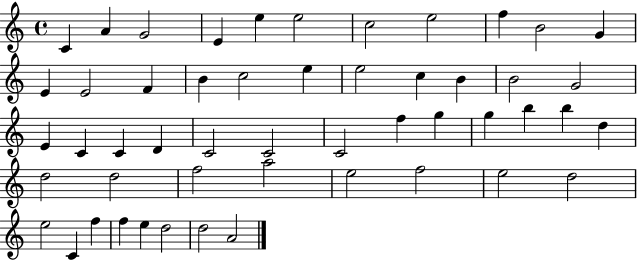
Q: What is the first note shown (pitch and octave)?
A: C4